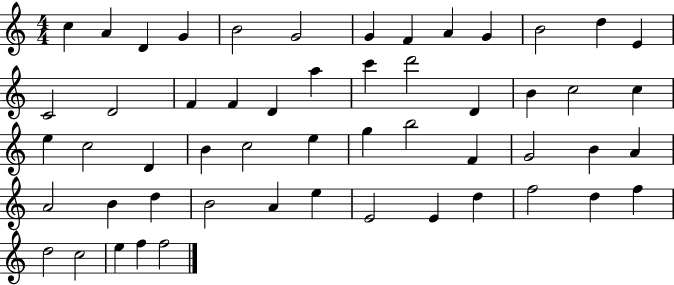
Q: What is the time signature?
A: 4/4